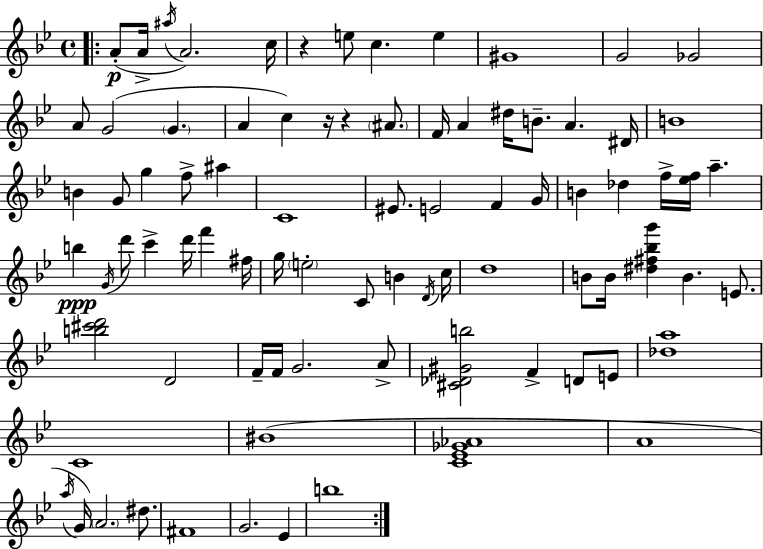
{
  \clef treble
  \time 4/4
  \defaultTimeSignature
  \key bes \major
  \repeat volta 2 { \bar ".|:" a'8-.(\p a'16-> \acciaccatura { ais''16 } a'2.) c''16 | r4 e''8 c''4. e''4 | gis'1 | g'2 ges'2 | \break a'8 g'2( \parenthesize g'4. | a'4 c''4) r16 r4 \parenthesize ais'8. | f'16 a'4 dis''16 b'8.-- a'4. dis'16 | b'1 | \break b'4 g'8 g''4 f''8-> ais''4 | c'1 | eis'8. e'2 f'4 g'16 | b'4 des''4 f''16-> <ees'' f''>16 a''4.-- | \break b''4\ppp \acciaccatura { g'16 } d'''8 c'''4-> d'''16 f'''4 fis''16 | g''16 \parenthesize e''2-. c'8 b'4 \acciaccatura { d'16 } c''16 | d''1 | b'8 b'16 <dis'' fis'' bes'' g'''>4 b'4. e'8. | \break <b'' cis''' d'''>2 d'2 | f'16-- f'16 g'2. a'8-> | <cis' des' gis' b''>2 f'4-> d'8 e'8 | <des'' a''>1 | \break c'1 | bis'1( | <c' ees' ges' aes'>1 | a'1 | \break \acciaccatura { a''16 } g'16) \parenthesize a'2. dis''8. | fis'1 | g'2. ees'4 | b''1 | \break }
}